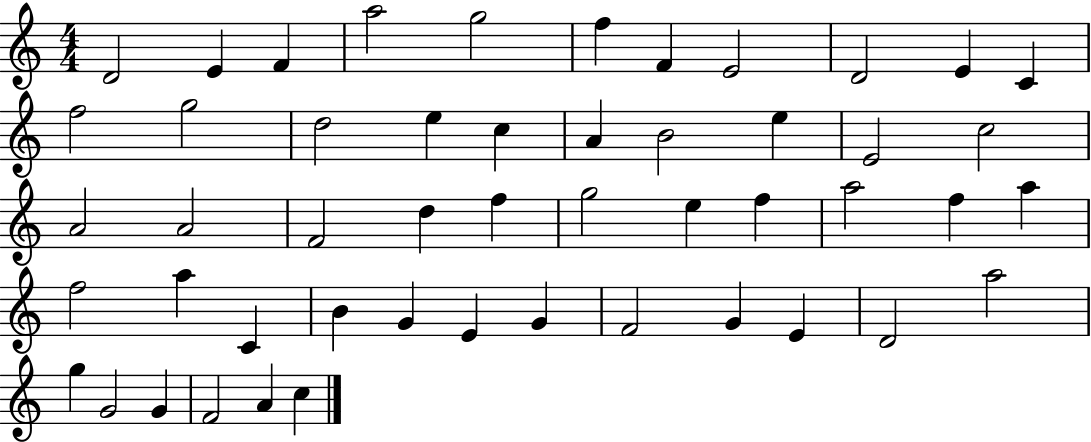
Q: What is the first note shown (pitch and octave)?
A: D4